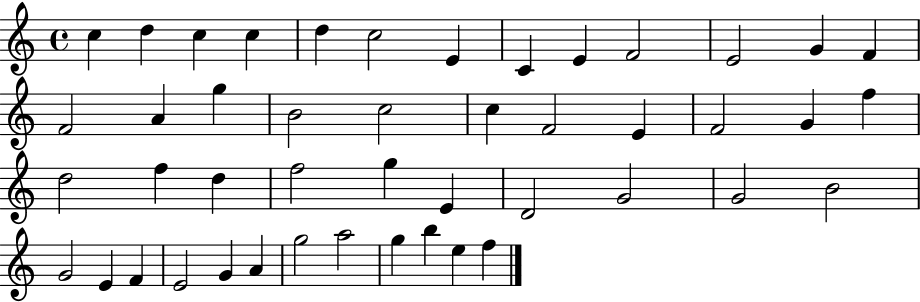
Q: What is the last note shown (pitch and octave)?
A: F5